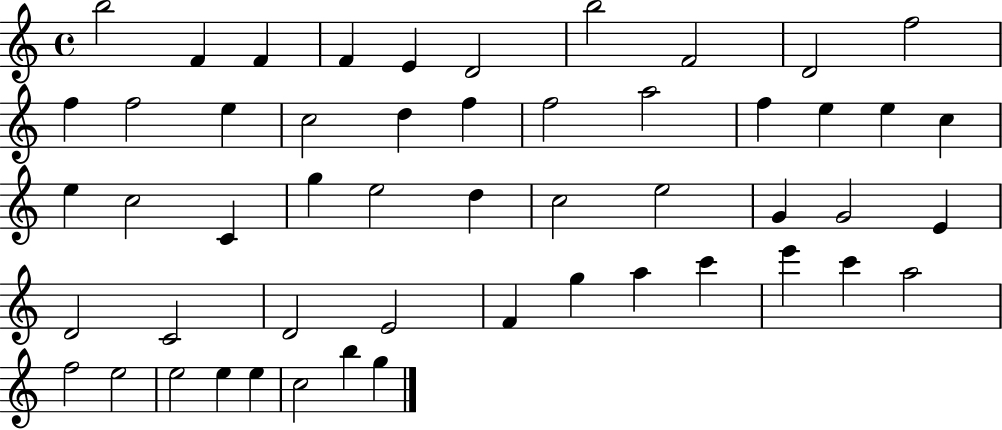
B5/h F4/q F4/q F4/q E4/q D4/h B5/h F4/h D4/h F5/h F5/q F5/h E5/q C5/h D5/q F5/q F5/h A5/h F5/q E5/q E5/q C5/q E5/q C5/h C4/q G5/q E5/h D5/q C5/h E5/h G4/q G4/h E4/q D4/h C4/h D4/h E4/h F4/q G5/q A5/q C6/q E6/q C6/q A5/h F5/h E5/h E5/h E5/q E5/q C5/h B5/q G5/q